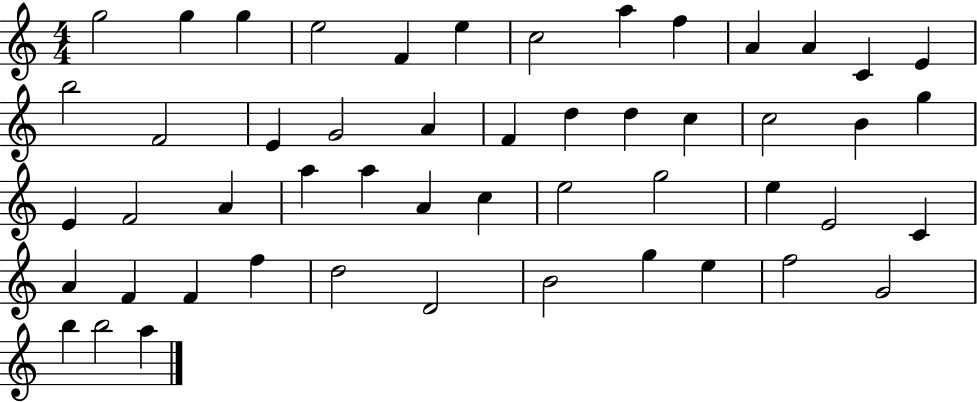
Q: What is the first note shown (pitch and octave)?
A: G5